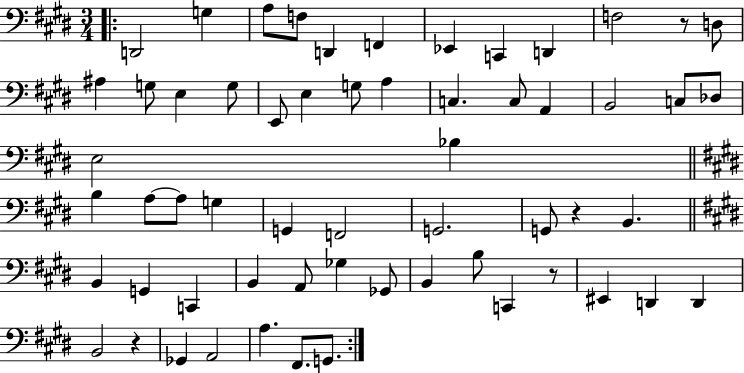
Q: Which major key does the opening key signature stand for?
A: E major